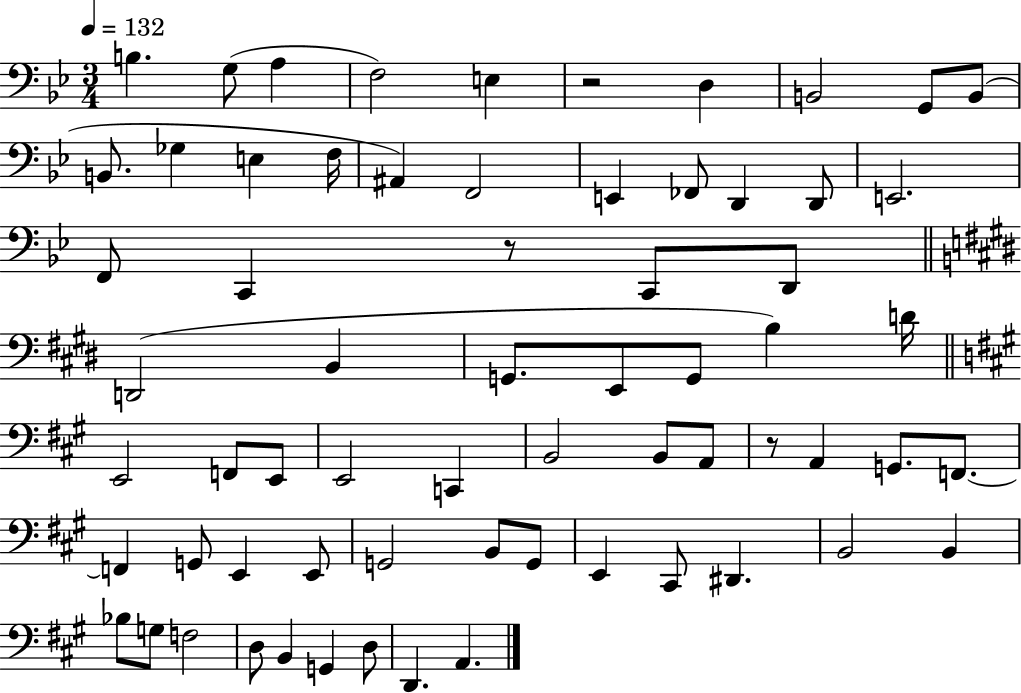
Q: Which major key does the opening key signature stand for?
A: Bb major